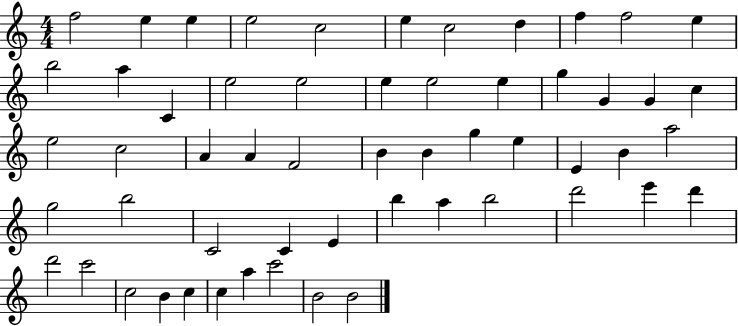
{
  \clef treble
  \numericTimeSignature
  \time 4/4
  \key c \major
  f''2 e''4 e''4 | e''2 c''2 | e''4 c''2 d''4 | f''4 f''2 e''4 | \break b''2 a''4 c'4 | e''2 e''2 | e''4 e''2 e''4 | g''4 g'4 g'4 c''4 | \break e''2 c''2 | a'4 a'4 f'2 | b'4 b'4 g''4 e''4 | e'4 b'4 a''2 | \break g''2 b''2 | c'2 c'4 e'4 | b''4 a''4 b''2 | d'''2 e'''4 d'''4 | \break d'''2 c'''2 | c''2 b'4 c''4 | c''4 a''4 c'''2 | b'2 b'2 | \break \bar "|."
}